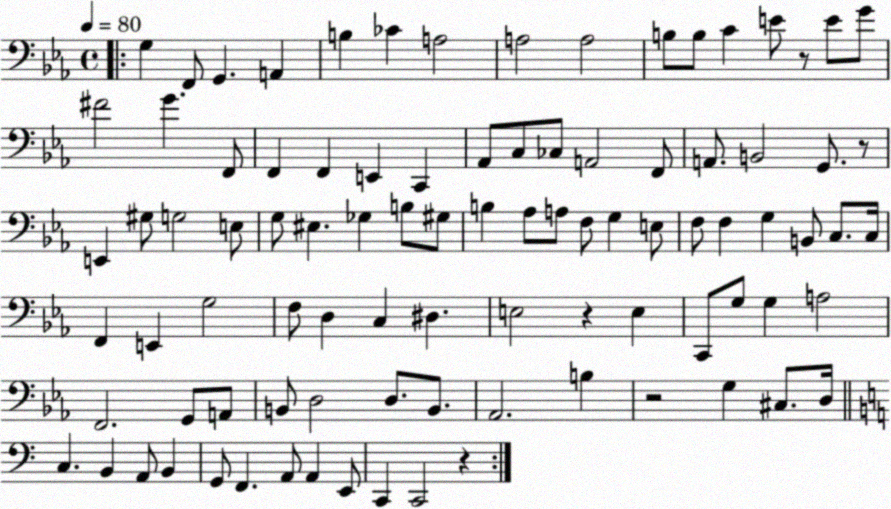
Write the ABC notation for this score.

X:1
T:
M:C
L:1/8
Q:1/4=80
K:Eb clef=bass
|: G,2 F,, G,,3 =A,,2 | =B,2 _C2 =A,4 | =A,4 =A,4 | =B, =B, C2 =E z =E G |
^F4 G3 =F,, | F,,2 F,,2 =E,,2 C,,2 | A,, C, _C, =A,,4 F,, | =A,,3/2 =B,,4 G,,3/2 z |
=E,,2 ^G, =G,4 =E, | G, ^E,3 _G,2 =B, ^G, | =B,2 A, =A, F, G,2 =E, | F, F,2 G,2 =B,, C,3/2 C,/2 |
F,,2 =E,,2 G,4 | F, D,2 C,2 ^D,3 | =E,4 z2 =E,2 | C,, G, G,2 =A,4 |
F,,6 G,, =A,, | =B,, D,4 D,3/2 =B,,3/2 | A,,6 =B,2 | z4 G,2 ^C,3/2 D,/2 ||
K:C clef=bass
C,3 B,,2 A,, B,,2 | G,, F,,3 A,, A,,2 E,, | C,,2 C,,4 z2 :|